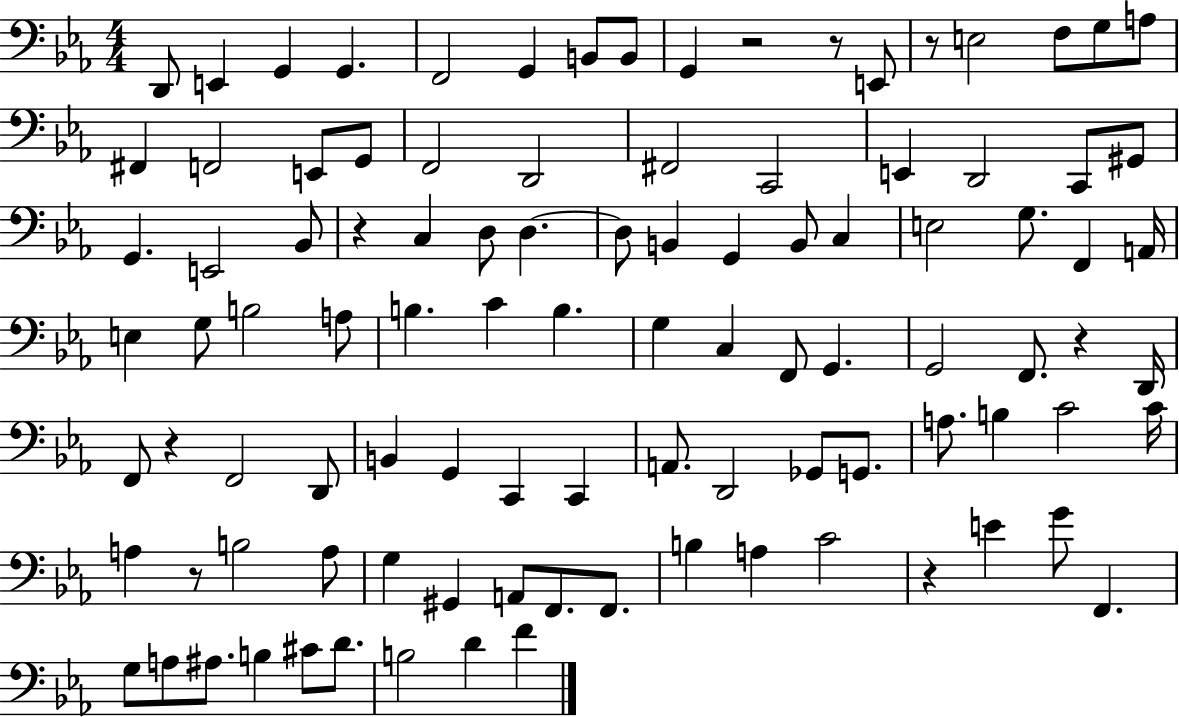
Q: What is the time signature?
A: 4/4